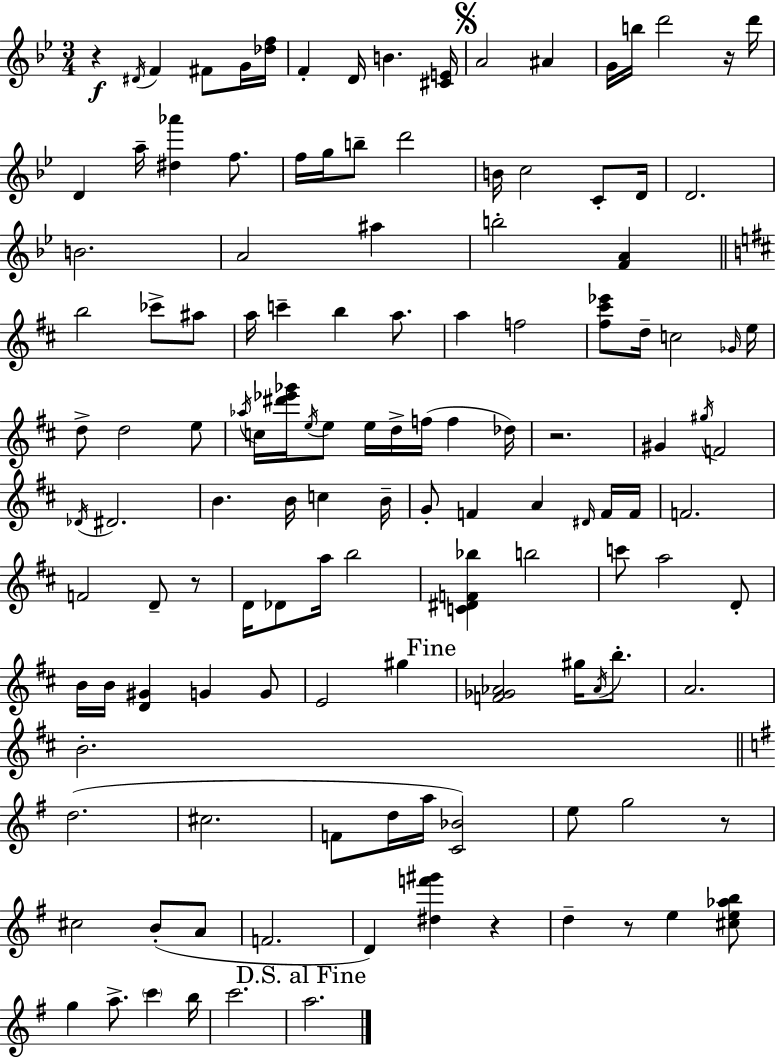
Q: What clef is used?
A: treble